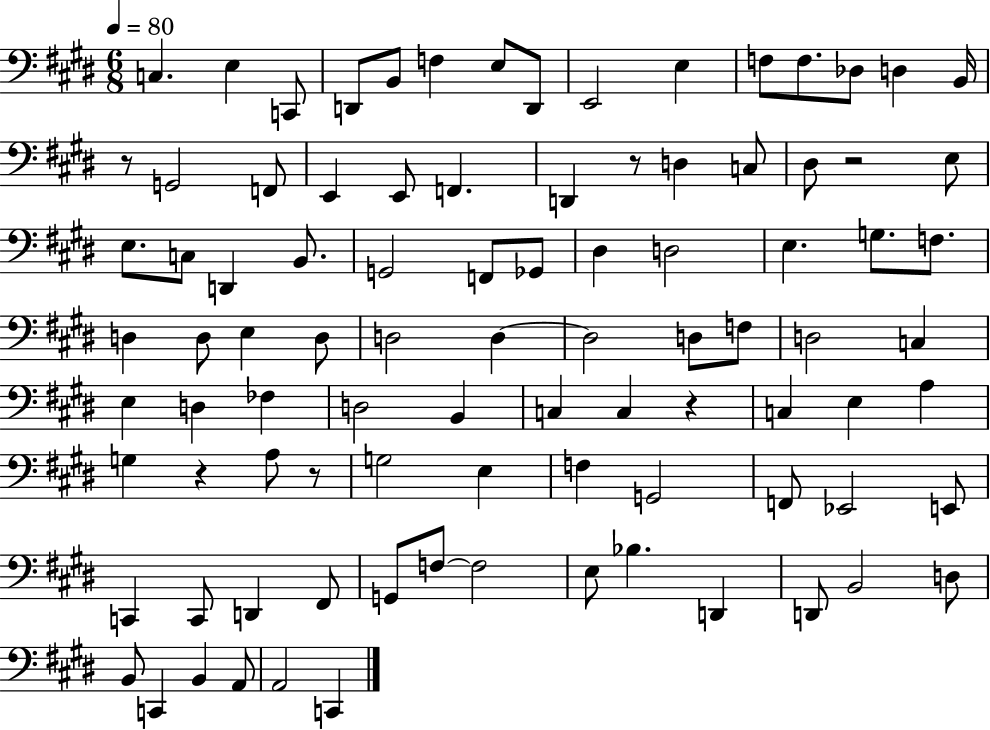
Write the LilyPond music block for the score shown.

{
  \clef bass
  \numericTimeSignature
  \time 6/8
  \key e \major
  \tempo 4 = 80
  c4. e4 c,8 | d,8 b,8 f4 e8 d,8 | e,2 e4 | f8 f8. des8 d4 b,16 | \break r8 g,2 f,8 | e,4 e,8 f,4. | d,4 r8 d4 c8 | dis8 r2 e8 | \break e8. c8 d,4 b,8. | g,2 f,8 ges,8 | dis4 d2 | e4. g8. f8. | \break d4 d8 e4 d8 | d2 d4~ | d2 d8 f8 | d2 c4 | \break e4 d4 fes4 | d2 b,4 | c4 c4 r4 | c4 e4 a4 | \break g4 r4 a8 r8 | g2 e4 | f4 g,2 | f,8 ees,2 e,8 | \break c,4 c,8 d,4 fis,8 | g,8 f8~ f2 | e8 bes4. d,4 | d,8 b,2 d8 | \break b,8 c,4 b,4 a,8 | a,2 c,4 | \bar "|."
}